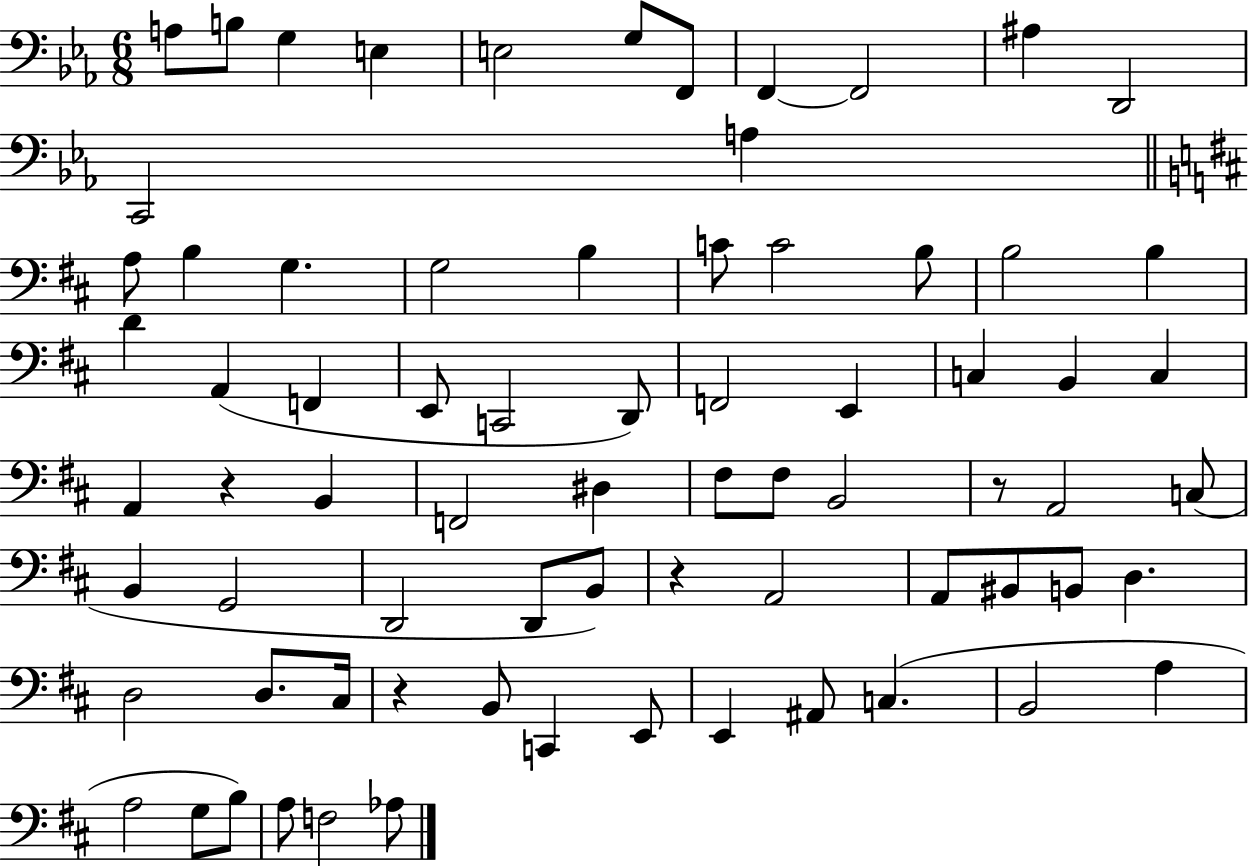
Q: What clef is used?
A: bass